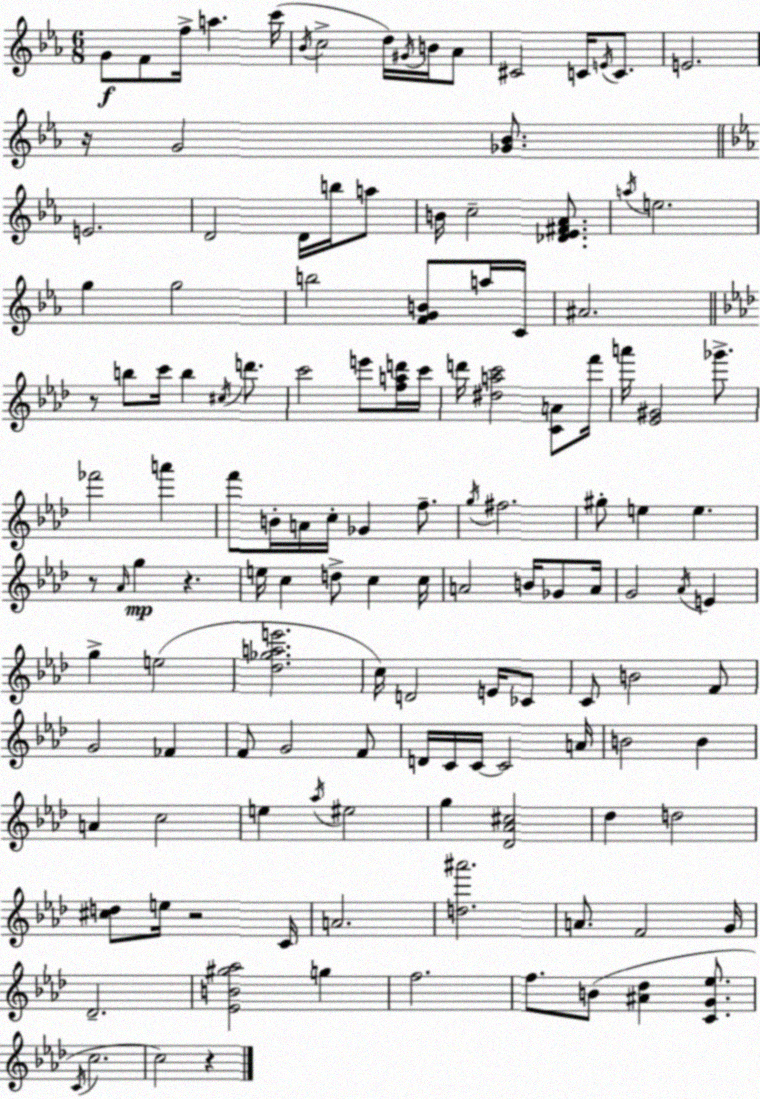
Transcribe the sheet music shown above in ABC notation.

X:1
T:
M:6/8
L:1/8
K:Eb
!f!G F !accent!f/2 =a3 (c'/2 | {/B/2} !accent!c4 d/2) {/^G/2} =B/2 A | ^C4 =C/2 {/=E/2} =C3/2 | =E6 |
z/2 G4 [_GB]3/2 ||
K:Eb
=E6 | D4 D/2 =b/2 =a | =B/2 !tenuto!c4 [_DE^FA]3/2 | {/=a/2} =e6 |
g2 g4 | =b4 [FG=B] =a/2 C/2 | ^A6 ||
K:Ab
z =b c'/2 =b2 {/^c/2} =d'3/2 | c'4 =e' [f=a=d']/2 c'/2 | =d'/2 [^d=ac']4 [C=A] f'/2 | =a'/2 [E^G]4 !accent!_g'3/2 |
_f'4 =a'2 | f' .=B/2 =A/2 .c/2 _G2 !tenuto!f3/2 | {/g/2} ^f6 | .^g =e2 =e3 |
z {A/2} !mp!g2 z3 | =e/2 c2 !accent!=d c2 c/2 | =A4 =B/2 _G =A/2 | G4 {/A/2} =E2 |
!accent!g2 (=e4 | [d_g=a=e']6 | c/2) =D4 =E/2 _C | C =B4 F |
G4 _F2 | F G4 F | =D/2 C/2 C/2- C4 =A/2 | =B4 =B2 |
=A2 c4 | =e2 {/a/2} ^e4 | g2 [DA^c]4 | d2 =d4 |
[^c=d] =e/2 z4 =C/2 | =A6 | [=d^a']6 | =A3/2 F4 G/2 |
!tenuto!D6 | [E=B^ga]4 =g2 | f6 | f3/2 (=B [^Ad]2 [CGe]3/2 |
{/C/2} c6 | c4) z2 |]